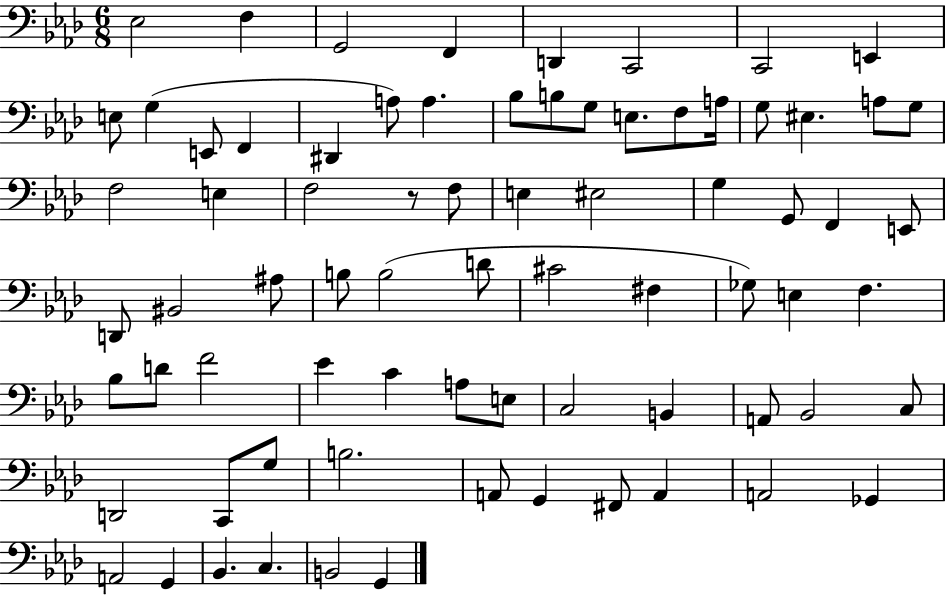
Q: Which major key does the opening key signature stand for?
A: Ab major